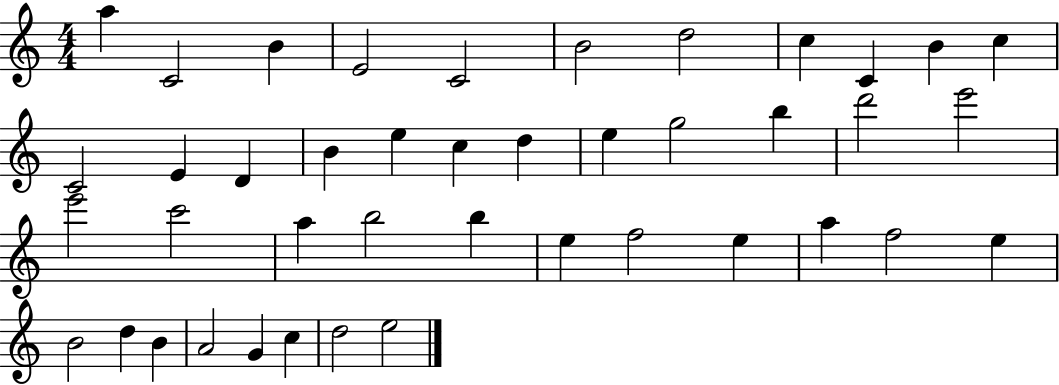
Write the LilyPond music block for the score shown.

{
  \clef treble
  \numericTimeSignature
  \time 4/4
  \key c \major
  a''4 c'2 b'4 | e'2 c'2 | b'2 d''2 | c''4 c'4 b'4 c''4 | \break c'2 e'4 d'4 | b'4 e''4 c''4 d''4 | e''4 g''2 b''4 | d'''2 e'''2 | \break e'''2 c'''2 | a''4 b''2 b''4 | e''4 f''2 e''4 | a''4 f''2 e''4 | \break b'2 d''4 b'4 | a'2 g'4 c''4 | d''2 e''2 | \bar "|."
}